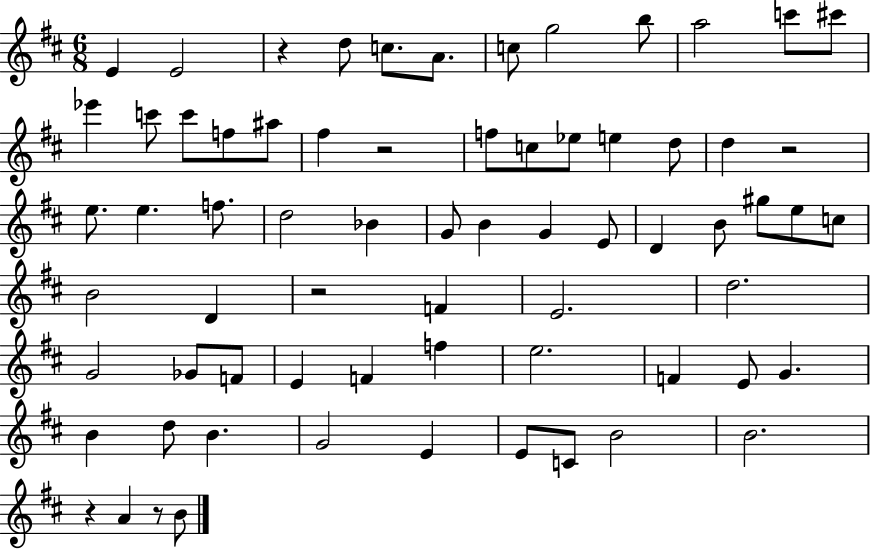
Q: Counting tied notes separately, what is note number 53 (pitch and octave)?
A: B4